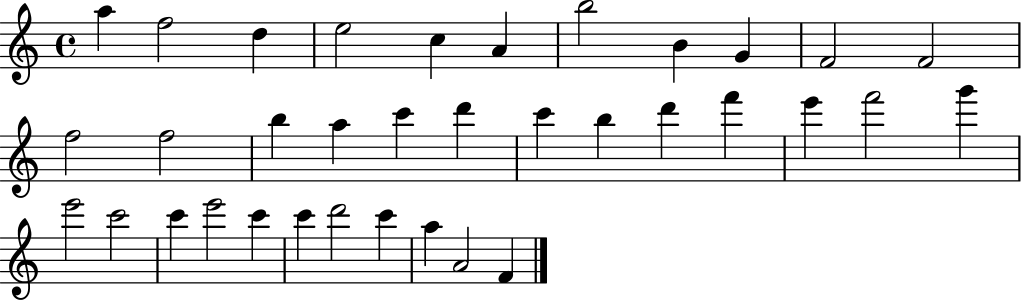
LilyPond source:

{
  \clef treble
  \time 4/4
  \defaultTimeSignature
  \key c \major
  a''4 f''2 d''4 | e''2 c''4 a'4 | b''2 b'4 g'4 | f'2 f'2 | \break f''2 f''2 | b''4 a''4 c'''4 d'''4 | c'''4 b''4 d'''4 f'''4 | e'''4 f'''2 g'''4 | \break e'''2 c'''2 | c'''4 e'''2 c'''4 | c'''4 d'''2 c'''4 | a''4 a'2 f'4 | \break \bar "|."
}